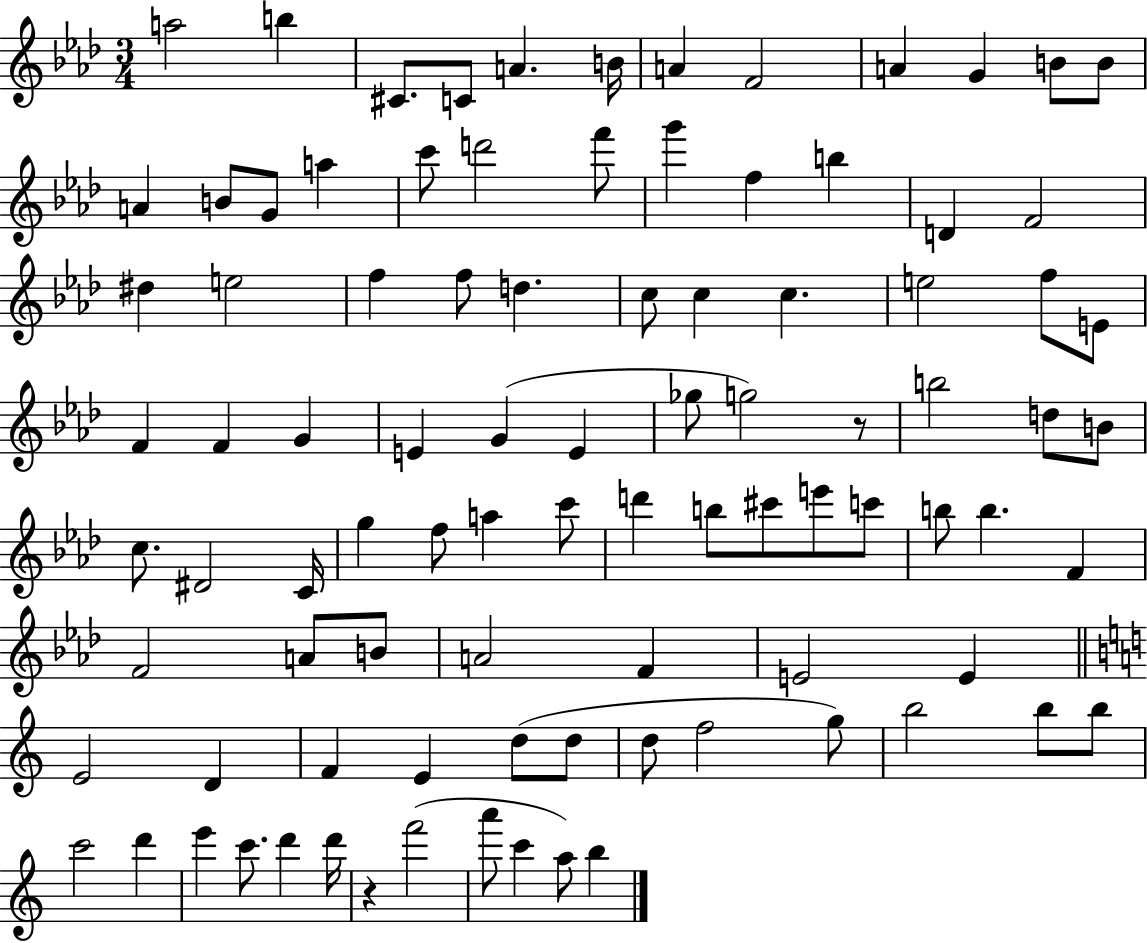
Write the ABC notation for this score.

X:1
T:
M:3/4
L:1/8
K:Ab
=a4 =b2 | ^C3/2 =C =A3 =B/2 | =A2 F4 | =A2 G2 =B =B |
=A2 =B G =a2 | c' =d'4 f' | g'2 f2 =b2 | =D2 F4 |
^d2 =e4 | f2 f =d3 | c c2 c3 | =e4 f =E |
F2 F2 G2 | =E2 (G2 =E2 | _g =g4) z | =b4 =d =B |
c3/2 ^D4 C/2 | g2 f =a2 c' | =d'2 =b ^c' =e' =c' | =b =b3 F2 |
F4 =A =B | =A4 F2 | =E4 =E2 ||
K:C
E4 D2 | F2 E2 (d d | d f4 g) | b4 b b |
c'4 d'2 | e'2 c'3/2 d'2 d'/2 | z2 (f'4 | a' c'2 a) b2 |]